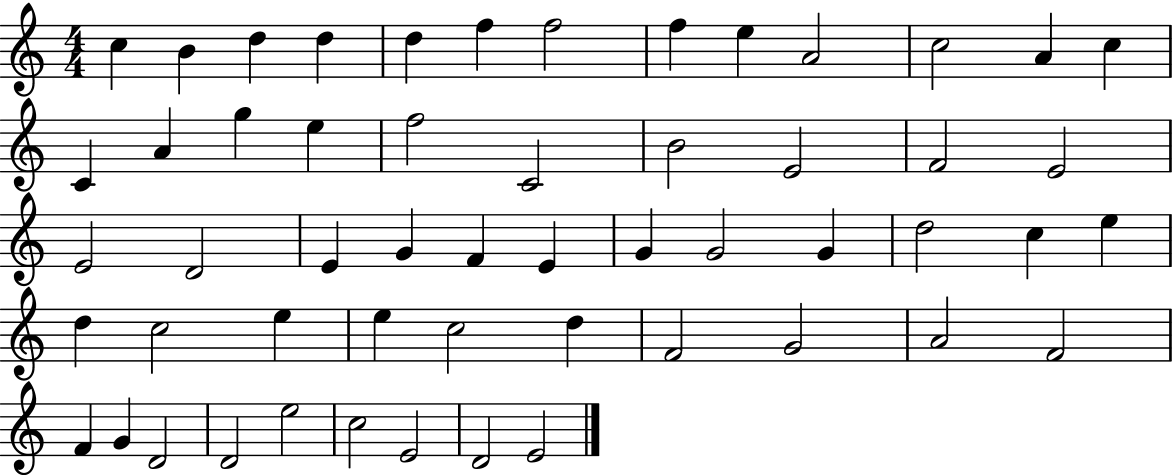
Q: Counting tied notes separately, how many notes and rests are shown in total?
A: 54